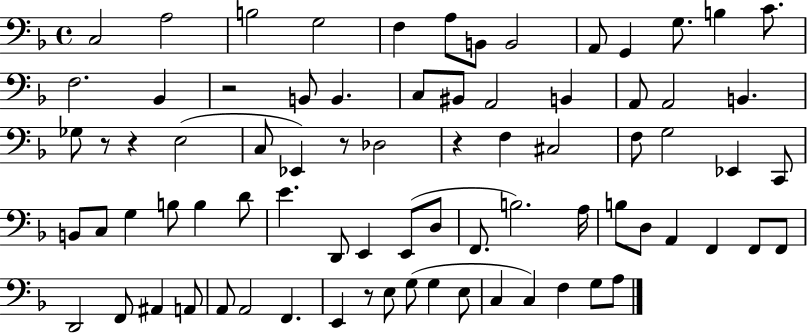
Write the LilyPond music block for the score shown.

{
  \clef bass
  \time 4/4
  \defaultTimeSignature
  \key f \major
  c2 a2 | b2 g2 | f4 a8 b,8 b,2 | a,8 g,4 g8. b4 c'8. | \break f2. bes,4 | r2 b,8 b,4. | c8 bis,8 a,2 b,4 | a,8 a,2 b,4. | \break ges8 r8 r4 e2( | c8 ees,4) r8 des2 | r4 f4 cis2 | f8 g2 ees,4 c,8 | \break b,8 c8 g4 b8 b4 d'8 | e'4. d,8 e,4 e,8( d8 | f,8. b2.) a16 | b8 d8 a,4 f,4 f,8 f,8 | \break d,2 f,8 ais,4 a,8 | a,8 a,2 f,4. | e,4 r8 e8 g8( g4 e8 | c4 c4) f4 g8 a8 | \break \bar "|."
}